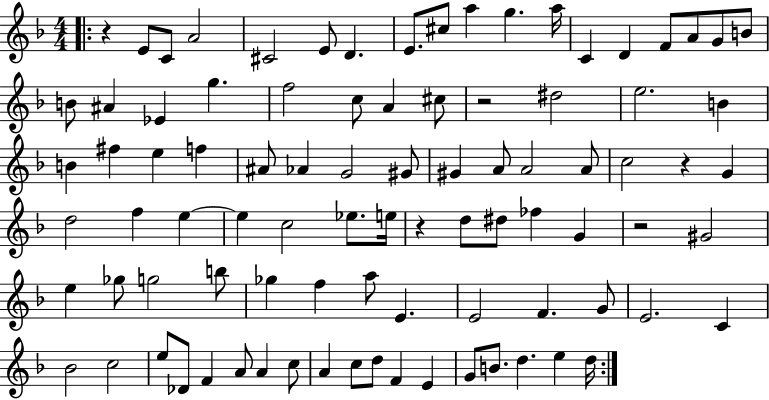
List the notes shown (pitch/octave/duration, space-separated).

R/q E4/e C4/e A4/h C#4/h E4/e D4/q. E4/e. C#5/e A5/q G5/q. A5/s C4/q D4/q F4/e A4/e G4/e B4/e B4/e A#4/q Eb4/q G5/q. F5/h C5/e A4/q C#5/e R/h D#5/h E5/h. B4/q B4/q F#5/q E5/q F5/q A#4/e Ab4/q G4/h G#4/e G#4/q A4/e A4/h A4/e C5/h R/q G4/q D5/h F5/q E5/q E5/q C5/h Eb5/e. E5/s R/q D5/e D#5/e Fb5/q G4/q R/h G#4/h E5/q Gb5/e G5/h B5/e Gb5/q F5/q A5/e E4/q. E4/h F4/q. G4/e E4/h. C4/q Bb4/h C5/h E5/e Db4/e F4/q A4/e A4/q C5/e A4/q C5/e D5/e F4/q E4/q G4/e B4/e. D5/q. E5/q D5/s